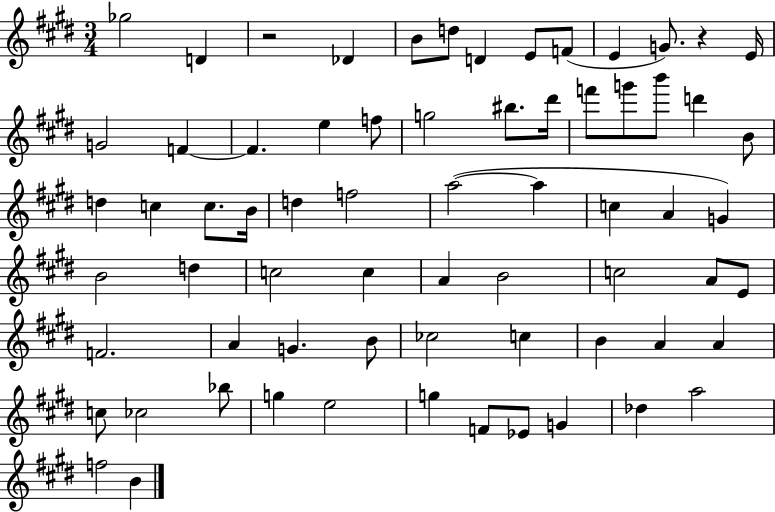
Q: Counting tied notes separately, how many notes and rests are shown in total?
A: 68